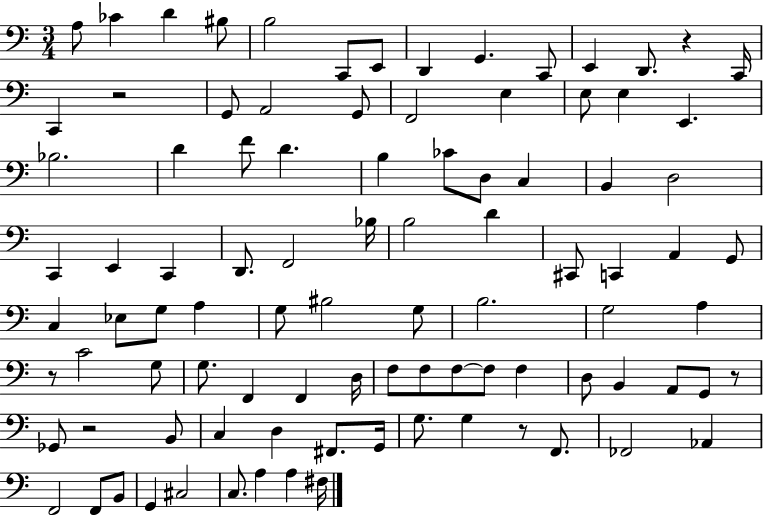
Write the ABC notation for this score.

X:1
T:
M:3/4
L:1/8
K:C clef=bass
A, _C2 D2 ^B, | B,4 C,, E,, | D,,2 G,,3 C,, | E,,2 D,,3/2 z2 C,,/2 |
C,,2 z4 | G,, A,,4 G,, | F,,4 E,2 | E, E,2 E,,3 |
_B,6 | D2 F D3 | B,2 _C D, =C,2 | B,,2 D,4 |
C,,2 E,,2 C,,2 | D,,3/2 F,,4 _B,/2 | B,4 D2 | ^C,, =C,,2 A,,2 G,, |
C,2 _E, G, A,2 | G, ^B,4 G, | B,6 | G,4 A,2 |
z C4 G, | G,3/2 F,,2 F,,2 D,/2 | F, F, F,- F, F,2 | D, B,,2 A,, G,, z |
_G,, z4 B,, | C,2 D,2 ^F,,3/2 G,,/2 | G,3/2 G,2 z F,,3/2 | _F,,4 _A,,2 |
F,,4 F,, B,, | G,,2 ^C,4 | C,3/2 A,2 A,2 ^F,/2 |]